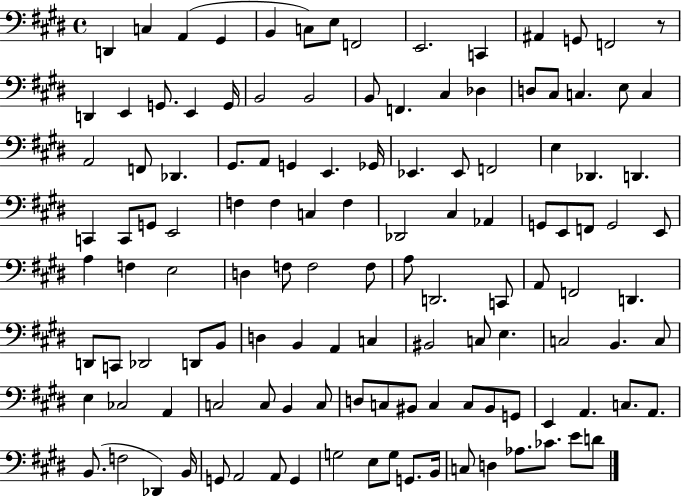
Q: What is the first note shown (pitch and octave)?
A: D2